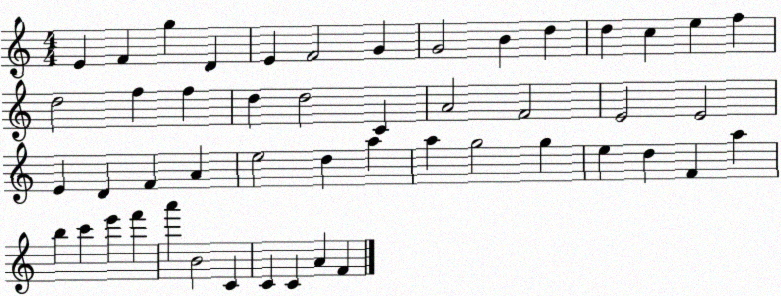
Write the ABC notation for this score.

X:1
T:
M:4/4
L:1/8
K:C
E2 F2 g2 D2 | E2 F4 G2 | G4 B2 d2 | d2 c2 e2 f2 |
d4 f2 f2 | d2 d4 C2 | A4 F4 | E4 E4 |
E2 D2 F2 A2 | e4 d2 a2 | a2 g4 g2 | e2 d2 F2 a2 |
b2 c'2 e'2 f'2 | a'2 B4 C2 | C2 C2 A2 F2 |]